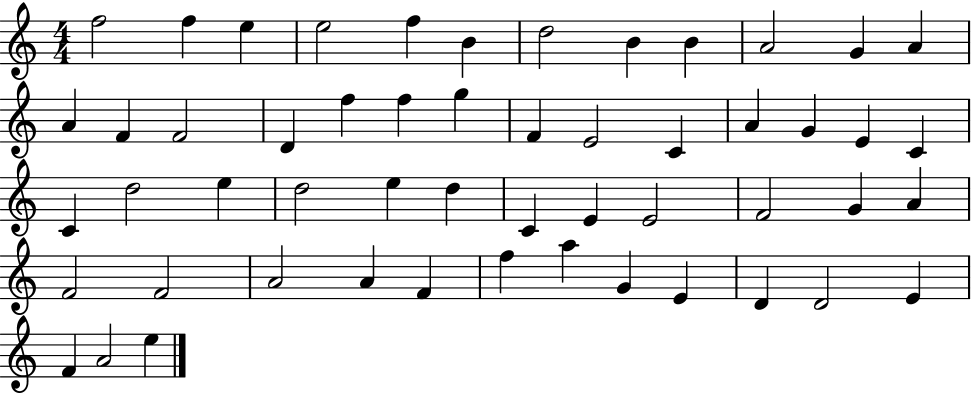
F5/h F5/q E5/q E5/h F5/q B4/q D5/h B4/q B4/q A4/h G4/q A4/q A4/q F4/q F4/h D4/q F5/q F5/q G5/q F4/q E4/h C4/q A4/q G4/q E4/q C4/q C4/q D5/h E5/q D5/h E5/q D5/q C4/q E4/q E4/h F4/h G4/q A4/q F4/h F4/h A4/h A4/q F4/q F5/q A5/q G4/q E4/q D4/q D4/h E4/q F4/q A4/h E5/q